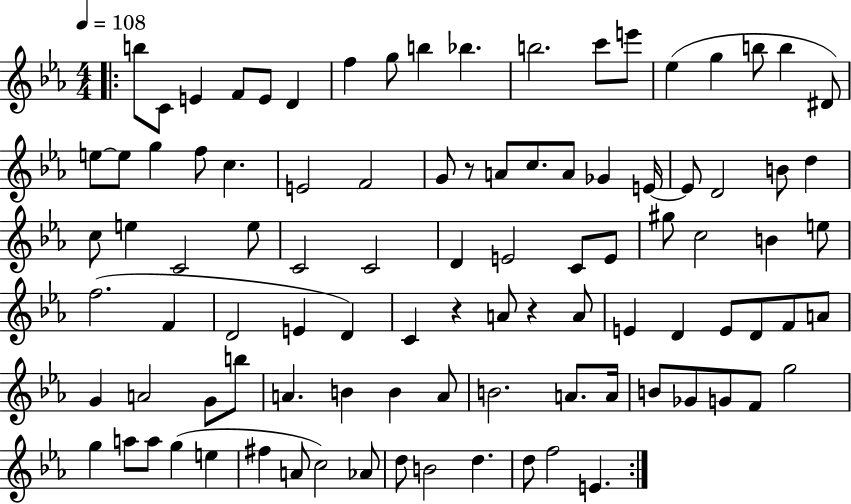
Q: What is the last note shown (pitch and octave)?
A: E4